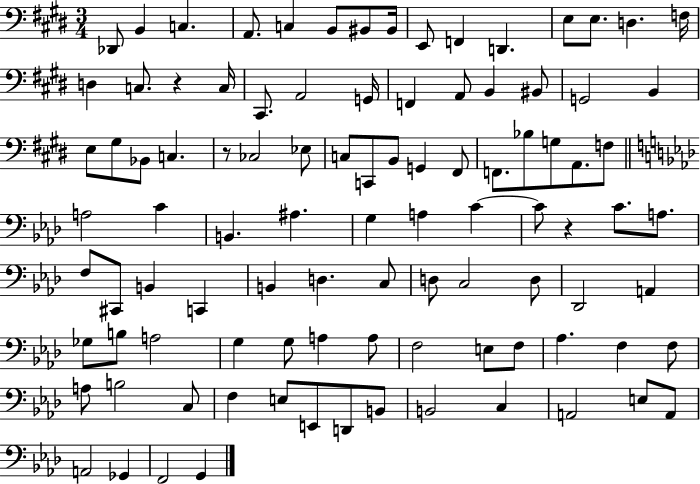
{
  \clef bass
  \numericTimeSignature
  \time 3/4
  \key e \major
  des,8 b,4 c4. | a,8. c4 b,8 bis,8 bis,16 | e,8 f,4 d,4. | e8 e8. d4. f16 | \break d4 c8. r4 c16 | cis,8. a,2 g,16 | f,4 a,8 b,4 bis,8 | g,2 b,4 | \break e8 gis8 bes,8 c4. | r8 ces2 ees8 | c8 c,8 b,8 g,4 fis,8 | f,8. bes8 g8 a,8. f8 | \break \bar "||" \break \key aes \major a2 c'4 | b,4. ais4. | g4 a4 c'4~ | c'8 r4 c'8. a8. | \break f8 cis,8 b,4 c,4 | b,4 d4. c8 | d8 c2 d8 | des,2 a,4 | \break ges8 b8 a2 | g4 g8 a4 a8 | f2 e8 f8 | aes4. f4 f8 | \break a8 b2 c8 | f4 e8 e,8 d,8 b,8 | b,2 c4 | a,2 e8 a,8 | \break a,2 ges,4 | f,2 g,4 | \bar "|."
}